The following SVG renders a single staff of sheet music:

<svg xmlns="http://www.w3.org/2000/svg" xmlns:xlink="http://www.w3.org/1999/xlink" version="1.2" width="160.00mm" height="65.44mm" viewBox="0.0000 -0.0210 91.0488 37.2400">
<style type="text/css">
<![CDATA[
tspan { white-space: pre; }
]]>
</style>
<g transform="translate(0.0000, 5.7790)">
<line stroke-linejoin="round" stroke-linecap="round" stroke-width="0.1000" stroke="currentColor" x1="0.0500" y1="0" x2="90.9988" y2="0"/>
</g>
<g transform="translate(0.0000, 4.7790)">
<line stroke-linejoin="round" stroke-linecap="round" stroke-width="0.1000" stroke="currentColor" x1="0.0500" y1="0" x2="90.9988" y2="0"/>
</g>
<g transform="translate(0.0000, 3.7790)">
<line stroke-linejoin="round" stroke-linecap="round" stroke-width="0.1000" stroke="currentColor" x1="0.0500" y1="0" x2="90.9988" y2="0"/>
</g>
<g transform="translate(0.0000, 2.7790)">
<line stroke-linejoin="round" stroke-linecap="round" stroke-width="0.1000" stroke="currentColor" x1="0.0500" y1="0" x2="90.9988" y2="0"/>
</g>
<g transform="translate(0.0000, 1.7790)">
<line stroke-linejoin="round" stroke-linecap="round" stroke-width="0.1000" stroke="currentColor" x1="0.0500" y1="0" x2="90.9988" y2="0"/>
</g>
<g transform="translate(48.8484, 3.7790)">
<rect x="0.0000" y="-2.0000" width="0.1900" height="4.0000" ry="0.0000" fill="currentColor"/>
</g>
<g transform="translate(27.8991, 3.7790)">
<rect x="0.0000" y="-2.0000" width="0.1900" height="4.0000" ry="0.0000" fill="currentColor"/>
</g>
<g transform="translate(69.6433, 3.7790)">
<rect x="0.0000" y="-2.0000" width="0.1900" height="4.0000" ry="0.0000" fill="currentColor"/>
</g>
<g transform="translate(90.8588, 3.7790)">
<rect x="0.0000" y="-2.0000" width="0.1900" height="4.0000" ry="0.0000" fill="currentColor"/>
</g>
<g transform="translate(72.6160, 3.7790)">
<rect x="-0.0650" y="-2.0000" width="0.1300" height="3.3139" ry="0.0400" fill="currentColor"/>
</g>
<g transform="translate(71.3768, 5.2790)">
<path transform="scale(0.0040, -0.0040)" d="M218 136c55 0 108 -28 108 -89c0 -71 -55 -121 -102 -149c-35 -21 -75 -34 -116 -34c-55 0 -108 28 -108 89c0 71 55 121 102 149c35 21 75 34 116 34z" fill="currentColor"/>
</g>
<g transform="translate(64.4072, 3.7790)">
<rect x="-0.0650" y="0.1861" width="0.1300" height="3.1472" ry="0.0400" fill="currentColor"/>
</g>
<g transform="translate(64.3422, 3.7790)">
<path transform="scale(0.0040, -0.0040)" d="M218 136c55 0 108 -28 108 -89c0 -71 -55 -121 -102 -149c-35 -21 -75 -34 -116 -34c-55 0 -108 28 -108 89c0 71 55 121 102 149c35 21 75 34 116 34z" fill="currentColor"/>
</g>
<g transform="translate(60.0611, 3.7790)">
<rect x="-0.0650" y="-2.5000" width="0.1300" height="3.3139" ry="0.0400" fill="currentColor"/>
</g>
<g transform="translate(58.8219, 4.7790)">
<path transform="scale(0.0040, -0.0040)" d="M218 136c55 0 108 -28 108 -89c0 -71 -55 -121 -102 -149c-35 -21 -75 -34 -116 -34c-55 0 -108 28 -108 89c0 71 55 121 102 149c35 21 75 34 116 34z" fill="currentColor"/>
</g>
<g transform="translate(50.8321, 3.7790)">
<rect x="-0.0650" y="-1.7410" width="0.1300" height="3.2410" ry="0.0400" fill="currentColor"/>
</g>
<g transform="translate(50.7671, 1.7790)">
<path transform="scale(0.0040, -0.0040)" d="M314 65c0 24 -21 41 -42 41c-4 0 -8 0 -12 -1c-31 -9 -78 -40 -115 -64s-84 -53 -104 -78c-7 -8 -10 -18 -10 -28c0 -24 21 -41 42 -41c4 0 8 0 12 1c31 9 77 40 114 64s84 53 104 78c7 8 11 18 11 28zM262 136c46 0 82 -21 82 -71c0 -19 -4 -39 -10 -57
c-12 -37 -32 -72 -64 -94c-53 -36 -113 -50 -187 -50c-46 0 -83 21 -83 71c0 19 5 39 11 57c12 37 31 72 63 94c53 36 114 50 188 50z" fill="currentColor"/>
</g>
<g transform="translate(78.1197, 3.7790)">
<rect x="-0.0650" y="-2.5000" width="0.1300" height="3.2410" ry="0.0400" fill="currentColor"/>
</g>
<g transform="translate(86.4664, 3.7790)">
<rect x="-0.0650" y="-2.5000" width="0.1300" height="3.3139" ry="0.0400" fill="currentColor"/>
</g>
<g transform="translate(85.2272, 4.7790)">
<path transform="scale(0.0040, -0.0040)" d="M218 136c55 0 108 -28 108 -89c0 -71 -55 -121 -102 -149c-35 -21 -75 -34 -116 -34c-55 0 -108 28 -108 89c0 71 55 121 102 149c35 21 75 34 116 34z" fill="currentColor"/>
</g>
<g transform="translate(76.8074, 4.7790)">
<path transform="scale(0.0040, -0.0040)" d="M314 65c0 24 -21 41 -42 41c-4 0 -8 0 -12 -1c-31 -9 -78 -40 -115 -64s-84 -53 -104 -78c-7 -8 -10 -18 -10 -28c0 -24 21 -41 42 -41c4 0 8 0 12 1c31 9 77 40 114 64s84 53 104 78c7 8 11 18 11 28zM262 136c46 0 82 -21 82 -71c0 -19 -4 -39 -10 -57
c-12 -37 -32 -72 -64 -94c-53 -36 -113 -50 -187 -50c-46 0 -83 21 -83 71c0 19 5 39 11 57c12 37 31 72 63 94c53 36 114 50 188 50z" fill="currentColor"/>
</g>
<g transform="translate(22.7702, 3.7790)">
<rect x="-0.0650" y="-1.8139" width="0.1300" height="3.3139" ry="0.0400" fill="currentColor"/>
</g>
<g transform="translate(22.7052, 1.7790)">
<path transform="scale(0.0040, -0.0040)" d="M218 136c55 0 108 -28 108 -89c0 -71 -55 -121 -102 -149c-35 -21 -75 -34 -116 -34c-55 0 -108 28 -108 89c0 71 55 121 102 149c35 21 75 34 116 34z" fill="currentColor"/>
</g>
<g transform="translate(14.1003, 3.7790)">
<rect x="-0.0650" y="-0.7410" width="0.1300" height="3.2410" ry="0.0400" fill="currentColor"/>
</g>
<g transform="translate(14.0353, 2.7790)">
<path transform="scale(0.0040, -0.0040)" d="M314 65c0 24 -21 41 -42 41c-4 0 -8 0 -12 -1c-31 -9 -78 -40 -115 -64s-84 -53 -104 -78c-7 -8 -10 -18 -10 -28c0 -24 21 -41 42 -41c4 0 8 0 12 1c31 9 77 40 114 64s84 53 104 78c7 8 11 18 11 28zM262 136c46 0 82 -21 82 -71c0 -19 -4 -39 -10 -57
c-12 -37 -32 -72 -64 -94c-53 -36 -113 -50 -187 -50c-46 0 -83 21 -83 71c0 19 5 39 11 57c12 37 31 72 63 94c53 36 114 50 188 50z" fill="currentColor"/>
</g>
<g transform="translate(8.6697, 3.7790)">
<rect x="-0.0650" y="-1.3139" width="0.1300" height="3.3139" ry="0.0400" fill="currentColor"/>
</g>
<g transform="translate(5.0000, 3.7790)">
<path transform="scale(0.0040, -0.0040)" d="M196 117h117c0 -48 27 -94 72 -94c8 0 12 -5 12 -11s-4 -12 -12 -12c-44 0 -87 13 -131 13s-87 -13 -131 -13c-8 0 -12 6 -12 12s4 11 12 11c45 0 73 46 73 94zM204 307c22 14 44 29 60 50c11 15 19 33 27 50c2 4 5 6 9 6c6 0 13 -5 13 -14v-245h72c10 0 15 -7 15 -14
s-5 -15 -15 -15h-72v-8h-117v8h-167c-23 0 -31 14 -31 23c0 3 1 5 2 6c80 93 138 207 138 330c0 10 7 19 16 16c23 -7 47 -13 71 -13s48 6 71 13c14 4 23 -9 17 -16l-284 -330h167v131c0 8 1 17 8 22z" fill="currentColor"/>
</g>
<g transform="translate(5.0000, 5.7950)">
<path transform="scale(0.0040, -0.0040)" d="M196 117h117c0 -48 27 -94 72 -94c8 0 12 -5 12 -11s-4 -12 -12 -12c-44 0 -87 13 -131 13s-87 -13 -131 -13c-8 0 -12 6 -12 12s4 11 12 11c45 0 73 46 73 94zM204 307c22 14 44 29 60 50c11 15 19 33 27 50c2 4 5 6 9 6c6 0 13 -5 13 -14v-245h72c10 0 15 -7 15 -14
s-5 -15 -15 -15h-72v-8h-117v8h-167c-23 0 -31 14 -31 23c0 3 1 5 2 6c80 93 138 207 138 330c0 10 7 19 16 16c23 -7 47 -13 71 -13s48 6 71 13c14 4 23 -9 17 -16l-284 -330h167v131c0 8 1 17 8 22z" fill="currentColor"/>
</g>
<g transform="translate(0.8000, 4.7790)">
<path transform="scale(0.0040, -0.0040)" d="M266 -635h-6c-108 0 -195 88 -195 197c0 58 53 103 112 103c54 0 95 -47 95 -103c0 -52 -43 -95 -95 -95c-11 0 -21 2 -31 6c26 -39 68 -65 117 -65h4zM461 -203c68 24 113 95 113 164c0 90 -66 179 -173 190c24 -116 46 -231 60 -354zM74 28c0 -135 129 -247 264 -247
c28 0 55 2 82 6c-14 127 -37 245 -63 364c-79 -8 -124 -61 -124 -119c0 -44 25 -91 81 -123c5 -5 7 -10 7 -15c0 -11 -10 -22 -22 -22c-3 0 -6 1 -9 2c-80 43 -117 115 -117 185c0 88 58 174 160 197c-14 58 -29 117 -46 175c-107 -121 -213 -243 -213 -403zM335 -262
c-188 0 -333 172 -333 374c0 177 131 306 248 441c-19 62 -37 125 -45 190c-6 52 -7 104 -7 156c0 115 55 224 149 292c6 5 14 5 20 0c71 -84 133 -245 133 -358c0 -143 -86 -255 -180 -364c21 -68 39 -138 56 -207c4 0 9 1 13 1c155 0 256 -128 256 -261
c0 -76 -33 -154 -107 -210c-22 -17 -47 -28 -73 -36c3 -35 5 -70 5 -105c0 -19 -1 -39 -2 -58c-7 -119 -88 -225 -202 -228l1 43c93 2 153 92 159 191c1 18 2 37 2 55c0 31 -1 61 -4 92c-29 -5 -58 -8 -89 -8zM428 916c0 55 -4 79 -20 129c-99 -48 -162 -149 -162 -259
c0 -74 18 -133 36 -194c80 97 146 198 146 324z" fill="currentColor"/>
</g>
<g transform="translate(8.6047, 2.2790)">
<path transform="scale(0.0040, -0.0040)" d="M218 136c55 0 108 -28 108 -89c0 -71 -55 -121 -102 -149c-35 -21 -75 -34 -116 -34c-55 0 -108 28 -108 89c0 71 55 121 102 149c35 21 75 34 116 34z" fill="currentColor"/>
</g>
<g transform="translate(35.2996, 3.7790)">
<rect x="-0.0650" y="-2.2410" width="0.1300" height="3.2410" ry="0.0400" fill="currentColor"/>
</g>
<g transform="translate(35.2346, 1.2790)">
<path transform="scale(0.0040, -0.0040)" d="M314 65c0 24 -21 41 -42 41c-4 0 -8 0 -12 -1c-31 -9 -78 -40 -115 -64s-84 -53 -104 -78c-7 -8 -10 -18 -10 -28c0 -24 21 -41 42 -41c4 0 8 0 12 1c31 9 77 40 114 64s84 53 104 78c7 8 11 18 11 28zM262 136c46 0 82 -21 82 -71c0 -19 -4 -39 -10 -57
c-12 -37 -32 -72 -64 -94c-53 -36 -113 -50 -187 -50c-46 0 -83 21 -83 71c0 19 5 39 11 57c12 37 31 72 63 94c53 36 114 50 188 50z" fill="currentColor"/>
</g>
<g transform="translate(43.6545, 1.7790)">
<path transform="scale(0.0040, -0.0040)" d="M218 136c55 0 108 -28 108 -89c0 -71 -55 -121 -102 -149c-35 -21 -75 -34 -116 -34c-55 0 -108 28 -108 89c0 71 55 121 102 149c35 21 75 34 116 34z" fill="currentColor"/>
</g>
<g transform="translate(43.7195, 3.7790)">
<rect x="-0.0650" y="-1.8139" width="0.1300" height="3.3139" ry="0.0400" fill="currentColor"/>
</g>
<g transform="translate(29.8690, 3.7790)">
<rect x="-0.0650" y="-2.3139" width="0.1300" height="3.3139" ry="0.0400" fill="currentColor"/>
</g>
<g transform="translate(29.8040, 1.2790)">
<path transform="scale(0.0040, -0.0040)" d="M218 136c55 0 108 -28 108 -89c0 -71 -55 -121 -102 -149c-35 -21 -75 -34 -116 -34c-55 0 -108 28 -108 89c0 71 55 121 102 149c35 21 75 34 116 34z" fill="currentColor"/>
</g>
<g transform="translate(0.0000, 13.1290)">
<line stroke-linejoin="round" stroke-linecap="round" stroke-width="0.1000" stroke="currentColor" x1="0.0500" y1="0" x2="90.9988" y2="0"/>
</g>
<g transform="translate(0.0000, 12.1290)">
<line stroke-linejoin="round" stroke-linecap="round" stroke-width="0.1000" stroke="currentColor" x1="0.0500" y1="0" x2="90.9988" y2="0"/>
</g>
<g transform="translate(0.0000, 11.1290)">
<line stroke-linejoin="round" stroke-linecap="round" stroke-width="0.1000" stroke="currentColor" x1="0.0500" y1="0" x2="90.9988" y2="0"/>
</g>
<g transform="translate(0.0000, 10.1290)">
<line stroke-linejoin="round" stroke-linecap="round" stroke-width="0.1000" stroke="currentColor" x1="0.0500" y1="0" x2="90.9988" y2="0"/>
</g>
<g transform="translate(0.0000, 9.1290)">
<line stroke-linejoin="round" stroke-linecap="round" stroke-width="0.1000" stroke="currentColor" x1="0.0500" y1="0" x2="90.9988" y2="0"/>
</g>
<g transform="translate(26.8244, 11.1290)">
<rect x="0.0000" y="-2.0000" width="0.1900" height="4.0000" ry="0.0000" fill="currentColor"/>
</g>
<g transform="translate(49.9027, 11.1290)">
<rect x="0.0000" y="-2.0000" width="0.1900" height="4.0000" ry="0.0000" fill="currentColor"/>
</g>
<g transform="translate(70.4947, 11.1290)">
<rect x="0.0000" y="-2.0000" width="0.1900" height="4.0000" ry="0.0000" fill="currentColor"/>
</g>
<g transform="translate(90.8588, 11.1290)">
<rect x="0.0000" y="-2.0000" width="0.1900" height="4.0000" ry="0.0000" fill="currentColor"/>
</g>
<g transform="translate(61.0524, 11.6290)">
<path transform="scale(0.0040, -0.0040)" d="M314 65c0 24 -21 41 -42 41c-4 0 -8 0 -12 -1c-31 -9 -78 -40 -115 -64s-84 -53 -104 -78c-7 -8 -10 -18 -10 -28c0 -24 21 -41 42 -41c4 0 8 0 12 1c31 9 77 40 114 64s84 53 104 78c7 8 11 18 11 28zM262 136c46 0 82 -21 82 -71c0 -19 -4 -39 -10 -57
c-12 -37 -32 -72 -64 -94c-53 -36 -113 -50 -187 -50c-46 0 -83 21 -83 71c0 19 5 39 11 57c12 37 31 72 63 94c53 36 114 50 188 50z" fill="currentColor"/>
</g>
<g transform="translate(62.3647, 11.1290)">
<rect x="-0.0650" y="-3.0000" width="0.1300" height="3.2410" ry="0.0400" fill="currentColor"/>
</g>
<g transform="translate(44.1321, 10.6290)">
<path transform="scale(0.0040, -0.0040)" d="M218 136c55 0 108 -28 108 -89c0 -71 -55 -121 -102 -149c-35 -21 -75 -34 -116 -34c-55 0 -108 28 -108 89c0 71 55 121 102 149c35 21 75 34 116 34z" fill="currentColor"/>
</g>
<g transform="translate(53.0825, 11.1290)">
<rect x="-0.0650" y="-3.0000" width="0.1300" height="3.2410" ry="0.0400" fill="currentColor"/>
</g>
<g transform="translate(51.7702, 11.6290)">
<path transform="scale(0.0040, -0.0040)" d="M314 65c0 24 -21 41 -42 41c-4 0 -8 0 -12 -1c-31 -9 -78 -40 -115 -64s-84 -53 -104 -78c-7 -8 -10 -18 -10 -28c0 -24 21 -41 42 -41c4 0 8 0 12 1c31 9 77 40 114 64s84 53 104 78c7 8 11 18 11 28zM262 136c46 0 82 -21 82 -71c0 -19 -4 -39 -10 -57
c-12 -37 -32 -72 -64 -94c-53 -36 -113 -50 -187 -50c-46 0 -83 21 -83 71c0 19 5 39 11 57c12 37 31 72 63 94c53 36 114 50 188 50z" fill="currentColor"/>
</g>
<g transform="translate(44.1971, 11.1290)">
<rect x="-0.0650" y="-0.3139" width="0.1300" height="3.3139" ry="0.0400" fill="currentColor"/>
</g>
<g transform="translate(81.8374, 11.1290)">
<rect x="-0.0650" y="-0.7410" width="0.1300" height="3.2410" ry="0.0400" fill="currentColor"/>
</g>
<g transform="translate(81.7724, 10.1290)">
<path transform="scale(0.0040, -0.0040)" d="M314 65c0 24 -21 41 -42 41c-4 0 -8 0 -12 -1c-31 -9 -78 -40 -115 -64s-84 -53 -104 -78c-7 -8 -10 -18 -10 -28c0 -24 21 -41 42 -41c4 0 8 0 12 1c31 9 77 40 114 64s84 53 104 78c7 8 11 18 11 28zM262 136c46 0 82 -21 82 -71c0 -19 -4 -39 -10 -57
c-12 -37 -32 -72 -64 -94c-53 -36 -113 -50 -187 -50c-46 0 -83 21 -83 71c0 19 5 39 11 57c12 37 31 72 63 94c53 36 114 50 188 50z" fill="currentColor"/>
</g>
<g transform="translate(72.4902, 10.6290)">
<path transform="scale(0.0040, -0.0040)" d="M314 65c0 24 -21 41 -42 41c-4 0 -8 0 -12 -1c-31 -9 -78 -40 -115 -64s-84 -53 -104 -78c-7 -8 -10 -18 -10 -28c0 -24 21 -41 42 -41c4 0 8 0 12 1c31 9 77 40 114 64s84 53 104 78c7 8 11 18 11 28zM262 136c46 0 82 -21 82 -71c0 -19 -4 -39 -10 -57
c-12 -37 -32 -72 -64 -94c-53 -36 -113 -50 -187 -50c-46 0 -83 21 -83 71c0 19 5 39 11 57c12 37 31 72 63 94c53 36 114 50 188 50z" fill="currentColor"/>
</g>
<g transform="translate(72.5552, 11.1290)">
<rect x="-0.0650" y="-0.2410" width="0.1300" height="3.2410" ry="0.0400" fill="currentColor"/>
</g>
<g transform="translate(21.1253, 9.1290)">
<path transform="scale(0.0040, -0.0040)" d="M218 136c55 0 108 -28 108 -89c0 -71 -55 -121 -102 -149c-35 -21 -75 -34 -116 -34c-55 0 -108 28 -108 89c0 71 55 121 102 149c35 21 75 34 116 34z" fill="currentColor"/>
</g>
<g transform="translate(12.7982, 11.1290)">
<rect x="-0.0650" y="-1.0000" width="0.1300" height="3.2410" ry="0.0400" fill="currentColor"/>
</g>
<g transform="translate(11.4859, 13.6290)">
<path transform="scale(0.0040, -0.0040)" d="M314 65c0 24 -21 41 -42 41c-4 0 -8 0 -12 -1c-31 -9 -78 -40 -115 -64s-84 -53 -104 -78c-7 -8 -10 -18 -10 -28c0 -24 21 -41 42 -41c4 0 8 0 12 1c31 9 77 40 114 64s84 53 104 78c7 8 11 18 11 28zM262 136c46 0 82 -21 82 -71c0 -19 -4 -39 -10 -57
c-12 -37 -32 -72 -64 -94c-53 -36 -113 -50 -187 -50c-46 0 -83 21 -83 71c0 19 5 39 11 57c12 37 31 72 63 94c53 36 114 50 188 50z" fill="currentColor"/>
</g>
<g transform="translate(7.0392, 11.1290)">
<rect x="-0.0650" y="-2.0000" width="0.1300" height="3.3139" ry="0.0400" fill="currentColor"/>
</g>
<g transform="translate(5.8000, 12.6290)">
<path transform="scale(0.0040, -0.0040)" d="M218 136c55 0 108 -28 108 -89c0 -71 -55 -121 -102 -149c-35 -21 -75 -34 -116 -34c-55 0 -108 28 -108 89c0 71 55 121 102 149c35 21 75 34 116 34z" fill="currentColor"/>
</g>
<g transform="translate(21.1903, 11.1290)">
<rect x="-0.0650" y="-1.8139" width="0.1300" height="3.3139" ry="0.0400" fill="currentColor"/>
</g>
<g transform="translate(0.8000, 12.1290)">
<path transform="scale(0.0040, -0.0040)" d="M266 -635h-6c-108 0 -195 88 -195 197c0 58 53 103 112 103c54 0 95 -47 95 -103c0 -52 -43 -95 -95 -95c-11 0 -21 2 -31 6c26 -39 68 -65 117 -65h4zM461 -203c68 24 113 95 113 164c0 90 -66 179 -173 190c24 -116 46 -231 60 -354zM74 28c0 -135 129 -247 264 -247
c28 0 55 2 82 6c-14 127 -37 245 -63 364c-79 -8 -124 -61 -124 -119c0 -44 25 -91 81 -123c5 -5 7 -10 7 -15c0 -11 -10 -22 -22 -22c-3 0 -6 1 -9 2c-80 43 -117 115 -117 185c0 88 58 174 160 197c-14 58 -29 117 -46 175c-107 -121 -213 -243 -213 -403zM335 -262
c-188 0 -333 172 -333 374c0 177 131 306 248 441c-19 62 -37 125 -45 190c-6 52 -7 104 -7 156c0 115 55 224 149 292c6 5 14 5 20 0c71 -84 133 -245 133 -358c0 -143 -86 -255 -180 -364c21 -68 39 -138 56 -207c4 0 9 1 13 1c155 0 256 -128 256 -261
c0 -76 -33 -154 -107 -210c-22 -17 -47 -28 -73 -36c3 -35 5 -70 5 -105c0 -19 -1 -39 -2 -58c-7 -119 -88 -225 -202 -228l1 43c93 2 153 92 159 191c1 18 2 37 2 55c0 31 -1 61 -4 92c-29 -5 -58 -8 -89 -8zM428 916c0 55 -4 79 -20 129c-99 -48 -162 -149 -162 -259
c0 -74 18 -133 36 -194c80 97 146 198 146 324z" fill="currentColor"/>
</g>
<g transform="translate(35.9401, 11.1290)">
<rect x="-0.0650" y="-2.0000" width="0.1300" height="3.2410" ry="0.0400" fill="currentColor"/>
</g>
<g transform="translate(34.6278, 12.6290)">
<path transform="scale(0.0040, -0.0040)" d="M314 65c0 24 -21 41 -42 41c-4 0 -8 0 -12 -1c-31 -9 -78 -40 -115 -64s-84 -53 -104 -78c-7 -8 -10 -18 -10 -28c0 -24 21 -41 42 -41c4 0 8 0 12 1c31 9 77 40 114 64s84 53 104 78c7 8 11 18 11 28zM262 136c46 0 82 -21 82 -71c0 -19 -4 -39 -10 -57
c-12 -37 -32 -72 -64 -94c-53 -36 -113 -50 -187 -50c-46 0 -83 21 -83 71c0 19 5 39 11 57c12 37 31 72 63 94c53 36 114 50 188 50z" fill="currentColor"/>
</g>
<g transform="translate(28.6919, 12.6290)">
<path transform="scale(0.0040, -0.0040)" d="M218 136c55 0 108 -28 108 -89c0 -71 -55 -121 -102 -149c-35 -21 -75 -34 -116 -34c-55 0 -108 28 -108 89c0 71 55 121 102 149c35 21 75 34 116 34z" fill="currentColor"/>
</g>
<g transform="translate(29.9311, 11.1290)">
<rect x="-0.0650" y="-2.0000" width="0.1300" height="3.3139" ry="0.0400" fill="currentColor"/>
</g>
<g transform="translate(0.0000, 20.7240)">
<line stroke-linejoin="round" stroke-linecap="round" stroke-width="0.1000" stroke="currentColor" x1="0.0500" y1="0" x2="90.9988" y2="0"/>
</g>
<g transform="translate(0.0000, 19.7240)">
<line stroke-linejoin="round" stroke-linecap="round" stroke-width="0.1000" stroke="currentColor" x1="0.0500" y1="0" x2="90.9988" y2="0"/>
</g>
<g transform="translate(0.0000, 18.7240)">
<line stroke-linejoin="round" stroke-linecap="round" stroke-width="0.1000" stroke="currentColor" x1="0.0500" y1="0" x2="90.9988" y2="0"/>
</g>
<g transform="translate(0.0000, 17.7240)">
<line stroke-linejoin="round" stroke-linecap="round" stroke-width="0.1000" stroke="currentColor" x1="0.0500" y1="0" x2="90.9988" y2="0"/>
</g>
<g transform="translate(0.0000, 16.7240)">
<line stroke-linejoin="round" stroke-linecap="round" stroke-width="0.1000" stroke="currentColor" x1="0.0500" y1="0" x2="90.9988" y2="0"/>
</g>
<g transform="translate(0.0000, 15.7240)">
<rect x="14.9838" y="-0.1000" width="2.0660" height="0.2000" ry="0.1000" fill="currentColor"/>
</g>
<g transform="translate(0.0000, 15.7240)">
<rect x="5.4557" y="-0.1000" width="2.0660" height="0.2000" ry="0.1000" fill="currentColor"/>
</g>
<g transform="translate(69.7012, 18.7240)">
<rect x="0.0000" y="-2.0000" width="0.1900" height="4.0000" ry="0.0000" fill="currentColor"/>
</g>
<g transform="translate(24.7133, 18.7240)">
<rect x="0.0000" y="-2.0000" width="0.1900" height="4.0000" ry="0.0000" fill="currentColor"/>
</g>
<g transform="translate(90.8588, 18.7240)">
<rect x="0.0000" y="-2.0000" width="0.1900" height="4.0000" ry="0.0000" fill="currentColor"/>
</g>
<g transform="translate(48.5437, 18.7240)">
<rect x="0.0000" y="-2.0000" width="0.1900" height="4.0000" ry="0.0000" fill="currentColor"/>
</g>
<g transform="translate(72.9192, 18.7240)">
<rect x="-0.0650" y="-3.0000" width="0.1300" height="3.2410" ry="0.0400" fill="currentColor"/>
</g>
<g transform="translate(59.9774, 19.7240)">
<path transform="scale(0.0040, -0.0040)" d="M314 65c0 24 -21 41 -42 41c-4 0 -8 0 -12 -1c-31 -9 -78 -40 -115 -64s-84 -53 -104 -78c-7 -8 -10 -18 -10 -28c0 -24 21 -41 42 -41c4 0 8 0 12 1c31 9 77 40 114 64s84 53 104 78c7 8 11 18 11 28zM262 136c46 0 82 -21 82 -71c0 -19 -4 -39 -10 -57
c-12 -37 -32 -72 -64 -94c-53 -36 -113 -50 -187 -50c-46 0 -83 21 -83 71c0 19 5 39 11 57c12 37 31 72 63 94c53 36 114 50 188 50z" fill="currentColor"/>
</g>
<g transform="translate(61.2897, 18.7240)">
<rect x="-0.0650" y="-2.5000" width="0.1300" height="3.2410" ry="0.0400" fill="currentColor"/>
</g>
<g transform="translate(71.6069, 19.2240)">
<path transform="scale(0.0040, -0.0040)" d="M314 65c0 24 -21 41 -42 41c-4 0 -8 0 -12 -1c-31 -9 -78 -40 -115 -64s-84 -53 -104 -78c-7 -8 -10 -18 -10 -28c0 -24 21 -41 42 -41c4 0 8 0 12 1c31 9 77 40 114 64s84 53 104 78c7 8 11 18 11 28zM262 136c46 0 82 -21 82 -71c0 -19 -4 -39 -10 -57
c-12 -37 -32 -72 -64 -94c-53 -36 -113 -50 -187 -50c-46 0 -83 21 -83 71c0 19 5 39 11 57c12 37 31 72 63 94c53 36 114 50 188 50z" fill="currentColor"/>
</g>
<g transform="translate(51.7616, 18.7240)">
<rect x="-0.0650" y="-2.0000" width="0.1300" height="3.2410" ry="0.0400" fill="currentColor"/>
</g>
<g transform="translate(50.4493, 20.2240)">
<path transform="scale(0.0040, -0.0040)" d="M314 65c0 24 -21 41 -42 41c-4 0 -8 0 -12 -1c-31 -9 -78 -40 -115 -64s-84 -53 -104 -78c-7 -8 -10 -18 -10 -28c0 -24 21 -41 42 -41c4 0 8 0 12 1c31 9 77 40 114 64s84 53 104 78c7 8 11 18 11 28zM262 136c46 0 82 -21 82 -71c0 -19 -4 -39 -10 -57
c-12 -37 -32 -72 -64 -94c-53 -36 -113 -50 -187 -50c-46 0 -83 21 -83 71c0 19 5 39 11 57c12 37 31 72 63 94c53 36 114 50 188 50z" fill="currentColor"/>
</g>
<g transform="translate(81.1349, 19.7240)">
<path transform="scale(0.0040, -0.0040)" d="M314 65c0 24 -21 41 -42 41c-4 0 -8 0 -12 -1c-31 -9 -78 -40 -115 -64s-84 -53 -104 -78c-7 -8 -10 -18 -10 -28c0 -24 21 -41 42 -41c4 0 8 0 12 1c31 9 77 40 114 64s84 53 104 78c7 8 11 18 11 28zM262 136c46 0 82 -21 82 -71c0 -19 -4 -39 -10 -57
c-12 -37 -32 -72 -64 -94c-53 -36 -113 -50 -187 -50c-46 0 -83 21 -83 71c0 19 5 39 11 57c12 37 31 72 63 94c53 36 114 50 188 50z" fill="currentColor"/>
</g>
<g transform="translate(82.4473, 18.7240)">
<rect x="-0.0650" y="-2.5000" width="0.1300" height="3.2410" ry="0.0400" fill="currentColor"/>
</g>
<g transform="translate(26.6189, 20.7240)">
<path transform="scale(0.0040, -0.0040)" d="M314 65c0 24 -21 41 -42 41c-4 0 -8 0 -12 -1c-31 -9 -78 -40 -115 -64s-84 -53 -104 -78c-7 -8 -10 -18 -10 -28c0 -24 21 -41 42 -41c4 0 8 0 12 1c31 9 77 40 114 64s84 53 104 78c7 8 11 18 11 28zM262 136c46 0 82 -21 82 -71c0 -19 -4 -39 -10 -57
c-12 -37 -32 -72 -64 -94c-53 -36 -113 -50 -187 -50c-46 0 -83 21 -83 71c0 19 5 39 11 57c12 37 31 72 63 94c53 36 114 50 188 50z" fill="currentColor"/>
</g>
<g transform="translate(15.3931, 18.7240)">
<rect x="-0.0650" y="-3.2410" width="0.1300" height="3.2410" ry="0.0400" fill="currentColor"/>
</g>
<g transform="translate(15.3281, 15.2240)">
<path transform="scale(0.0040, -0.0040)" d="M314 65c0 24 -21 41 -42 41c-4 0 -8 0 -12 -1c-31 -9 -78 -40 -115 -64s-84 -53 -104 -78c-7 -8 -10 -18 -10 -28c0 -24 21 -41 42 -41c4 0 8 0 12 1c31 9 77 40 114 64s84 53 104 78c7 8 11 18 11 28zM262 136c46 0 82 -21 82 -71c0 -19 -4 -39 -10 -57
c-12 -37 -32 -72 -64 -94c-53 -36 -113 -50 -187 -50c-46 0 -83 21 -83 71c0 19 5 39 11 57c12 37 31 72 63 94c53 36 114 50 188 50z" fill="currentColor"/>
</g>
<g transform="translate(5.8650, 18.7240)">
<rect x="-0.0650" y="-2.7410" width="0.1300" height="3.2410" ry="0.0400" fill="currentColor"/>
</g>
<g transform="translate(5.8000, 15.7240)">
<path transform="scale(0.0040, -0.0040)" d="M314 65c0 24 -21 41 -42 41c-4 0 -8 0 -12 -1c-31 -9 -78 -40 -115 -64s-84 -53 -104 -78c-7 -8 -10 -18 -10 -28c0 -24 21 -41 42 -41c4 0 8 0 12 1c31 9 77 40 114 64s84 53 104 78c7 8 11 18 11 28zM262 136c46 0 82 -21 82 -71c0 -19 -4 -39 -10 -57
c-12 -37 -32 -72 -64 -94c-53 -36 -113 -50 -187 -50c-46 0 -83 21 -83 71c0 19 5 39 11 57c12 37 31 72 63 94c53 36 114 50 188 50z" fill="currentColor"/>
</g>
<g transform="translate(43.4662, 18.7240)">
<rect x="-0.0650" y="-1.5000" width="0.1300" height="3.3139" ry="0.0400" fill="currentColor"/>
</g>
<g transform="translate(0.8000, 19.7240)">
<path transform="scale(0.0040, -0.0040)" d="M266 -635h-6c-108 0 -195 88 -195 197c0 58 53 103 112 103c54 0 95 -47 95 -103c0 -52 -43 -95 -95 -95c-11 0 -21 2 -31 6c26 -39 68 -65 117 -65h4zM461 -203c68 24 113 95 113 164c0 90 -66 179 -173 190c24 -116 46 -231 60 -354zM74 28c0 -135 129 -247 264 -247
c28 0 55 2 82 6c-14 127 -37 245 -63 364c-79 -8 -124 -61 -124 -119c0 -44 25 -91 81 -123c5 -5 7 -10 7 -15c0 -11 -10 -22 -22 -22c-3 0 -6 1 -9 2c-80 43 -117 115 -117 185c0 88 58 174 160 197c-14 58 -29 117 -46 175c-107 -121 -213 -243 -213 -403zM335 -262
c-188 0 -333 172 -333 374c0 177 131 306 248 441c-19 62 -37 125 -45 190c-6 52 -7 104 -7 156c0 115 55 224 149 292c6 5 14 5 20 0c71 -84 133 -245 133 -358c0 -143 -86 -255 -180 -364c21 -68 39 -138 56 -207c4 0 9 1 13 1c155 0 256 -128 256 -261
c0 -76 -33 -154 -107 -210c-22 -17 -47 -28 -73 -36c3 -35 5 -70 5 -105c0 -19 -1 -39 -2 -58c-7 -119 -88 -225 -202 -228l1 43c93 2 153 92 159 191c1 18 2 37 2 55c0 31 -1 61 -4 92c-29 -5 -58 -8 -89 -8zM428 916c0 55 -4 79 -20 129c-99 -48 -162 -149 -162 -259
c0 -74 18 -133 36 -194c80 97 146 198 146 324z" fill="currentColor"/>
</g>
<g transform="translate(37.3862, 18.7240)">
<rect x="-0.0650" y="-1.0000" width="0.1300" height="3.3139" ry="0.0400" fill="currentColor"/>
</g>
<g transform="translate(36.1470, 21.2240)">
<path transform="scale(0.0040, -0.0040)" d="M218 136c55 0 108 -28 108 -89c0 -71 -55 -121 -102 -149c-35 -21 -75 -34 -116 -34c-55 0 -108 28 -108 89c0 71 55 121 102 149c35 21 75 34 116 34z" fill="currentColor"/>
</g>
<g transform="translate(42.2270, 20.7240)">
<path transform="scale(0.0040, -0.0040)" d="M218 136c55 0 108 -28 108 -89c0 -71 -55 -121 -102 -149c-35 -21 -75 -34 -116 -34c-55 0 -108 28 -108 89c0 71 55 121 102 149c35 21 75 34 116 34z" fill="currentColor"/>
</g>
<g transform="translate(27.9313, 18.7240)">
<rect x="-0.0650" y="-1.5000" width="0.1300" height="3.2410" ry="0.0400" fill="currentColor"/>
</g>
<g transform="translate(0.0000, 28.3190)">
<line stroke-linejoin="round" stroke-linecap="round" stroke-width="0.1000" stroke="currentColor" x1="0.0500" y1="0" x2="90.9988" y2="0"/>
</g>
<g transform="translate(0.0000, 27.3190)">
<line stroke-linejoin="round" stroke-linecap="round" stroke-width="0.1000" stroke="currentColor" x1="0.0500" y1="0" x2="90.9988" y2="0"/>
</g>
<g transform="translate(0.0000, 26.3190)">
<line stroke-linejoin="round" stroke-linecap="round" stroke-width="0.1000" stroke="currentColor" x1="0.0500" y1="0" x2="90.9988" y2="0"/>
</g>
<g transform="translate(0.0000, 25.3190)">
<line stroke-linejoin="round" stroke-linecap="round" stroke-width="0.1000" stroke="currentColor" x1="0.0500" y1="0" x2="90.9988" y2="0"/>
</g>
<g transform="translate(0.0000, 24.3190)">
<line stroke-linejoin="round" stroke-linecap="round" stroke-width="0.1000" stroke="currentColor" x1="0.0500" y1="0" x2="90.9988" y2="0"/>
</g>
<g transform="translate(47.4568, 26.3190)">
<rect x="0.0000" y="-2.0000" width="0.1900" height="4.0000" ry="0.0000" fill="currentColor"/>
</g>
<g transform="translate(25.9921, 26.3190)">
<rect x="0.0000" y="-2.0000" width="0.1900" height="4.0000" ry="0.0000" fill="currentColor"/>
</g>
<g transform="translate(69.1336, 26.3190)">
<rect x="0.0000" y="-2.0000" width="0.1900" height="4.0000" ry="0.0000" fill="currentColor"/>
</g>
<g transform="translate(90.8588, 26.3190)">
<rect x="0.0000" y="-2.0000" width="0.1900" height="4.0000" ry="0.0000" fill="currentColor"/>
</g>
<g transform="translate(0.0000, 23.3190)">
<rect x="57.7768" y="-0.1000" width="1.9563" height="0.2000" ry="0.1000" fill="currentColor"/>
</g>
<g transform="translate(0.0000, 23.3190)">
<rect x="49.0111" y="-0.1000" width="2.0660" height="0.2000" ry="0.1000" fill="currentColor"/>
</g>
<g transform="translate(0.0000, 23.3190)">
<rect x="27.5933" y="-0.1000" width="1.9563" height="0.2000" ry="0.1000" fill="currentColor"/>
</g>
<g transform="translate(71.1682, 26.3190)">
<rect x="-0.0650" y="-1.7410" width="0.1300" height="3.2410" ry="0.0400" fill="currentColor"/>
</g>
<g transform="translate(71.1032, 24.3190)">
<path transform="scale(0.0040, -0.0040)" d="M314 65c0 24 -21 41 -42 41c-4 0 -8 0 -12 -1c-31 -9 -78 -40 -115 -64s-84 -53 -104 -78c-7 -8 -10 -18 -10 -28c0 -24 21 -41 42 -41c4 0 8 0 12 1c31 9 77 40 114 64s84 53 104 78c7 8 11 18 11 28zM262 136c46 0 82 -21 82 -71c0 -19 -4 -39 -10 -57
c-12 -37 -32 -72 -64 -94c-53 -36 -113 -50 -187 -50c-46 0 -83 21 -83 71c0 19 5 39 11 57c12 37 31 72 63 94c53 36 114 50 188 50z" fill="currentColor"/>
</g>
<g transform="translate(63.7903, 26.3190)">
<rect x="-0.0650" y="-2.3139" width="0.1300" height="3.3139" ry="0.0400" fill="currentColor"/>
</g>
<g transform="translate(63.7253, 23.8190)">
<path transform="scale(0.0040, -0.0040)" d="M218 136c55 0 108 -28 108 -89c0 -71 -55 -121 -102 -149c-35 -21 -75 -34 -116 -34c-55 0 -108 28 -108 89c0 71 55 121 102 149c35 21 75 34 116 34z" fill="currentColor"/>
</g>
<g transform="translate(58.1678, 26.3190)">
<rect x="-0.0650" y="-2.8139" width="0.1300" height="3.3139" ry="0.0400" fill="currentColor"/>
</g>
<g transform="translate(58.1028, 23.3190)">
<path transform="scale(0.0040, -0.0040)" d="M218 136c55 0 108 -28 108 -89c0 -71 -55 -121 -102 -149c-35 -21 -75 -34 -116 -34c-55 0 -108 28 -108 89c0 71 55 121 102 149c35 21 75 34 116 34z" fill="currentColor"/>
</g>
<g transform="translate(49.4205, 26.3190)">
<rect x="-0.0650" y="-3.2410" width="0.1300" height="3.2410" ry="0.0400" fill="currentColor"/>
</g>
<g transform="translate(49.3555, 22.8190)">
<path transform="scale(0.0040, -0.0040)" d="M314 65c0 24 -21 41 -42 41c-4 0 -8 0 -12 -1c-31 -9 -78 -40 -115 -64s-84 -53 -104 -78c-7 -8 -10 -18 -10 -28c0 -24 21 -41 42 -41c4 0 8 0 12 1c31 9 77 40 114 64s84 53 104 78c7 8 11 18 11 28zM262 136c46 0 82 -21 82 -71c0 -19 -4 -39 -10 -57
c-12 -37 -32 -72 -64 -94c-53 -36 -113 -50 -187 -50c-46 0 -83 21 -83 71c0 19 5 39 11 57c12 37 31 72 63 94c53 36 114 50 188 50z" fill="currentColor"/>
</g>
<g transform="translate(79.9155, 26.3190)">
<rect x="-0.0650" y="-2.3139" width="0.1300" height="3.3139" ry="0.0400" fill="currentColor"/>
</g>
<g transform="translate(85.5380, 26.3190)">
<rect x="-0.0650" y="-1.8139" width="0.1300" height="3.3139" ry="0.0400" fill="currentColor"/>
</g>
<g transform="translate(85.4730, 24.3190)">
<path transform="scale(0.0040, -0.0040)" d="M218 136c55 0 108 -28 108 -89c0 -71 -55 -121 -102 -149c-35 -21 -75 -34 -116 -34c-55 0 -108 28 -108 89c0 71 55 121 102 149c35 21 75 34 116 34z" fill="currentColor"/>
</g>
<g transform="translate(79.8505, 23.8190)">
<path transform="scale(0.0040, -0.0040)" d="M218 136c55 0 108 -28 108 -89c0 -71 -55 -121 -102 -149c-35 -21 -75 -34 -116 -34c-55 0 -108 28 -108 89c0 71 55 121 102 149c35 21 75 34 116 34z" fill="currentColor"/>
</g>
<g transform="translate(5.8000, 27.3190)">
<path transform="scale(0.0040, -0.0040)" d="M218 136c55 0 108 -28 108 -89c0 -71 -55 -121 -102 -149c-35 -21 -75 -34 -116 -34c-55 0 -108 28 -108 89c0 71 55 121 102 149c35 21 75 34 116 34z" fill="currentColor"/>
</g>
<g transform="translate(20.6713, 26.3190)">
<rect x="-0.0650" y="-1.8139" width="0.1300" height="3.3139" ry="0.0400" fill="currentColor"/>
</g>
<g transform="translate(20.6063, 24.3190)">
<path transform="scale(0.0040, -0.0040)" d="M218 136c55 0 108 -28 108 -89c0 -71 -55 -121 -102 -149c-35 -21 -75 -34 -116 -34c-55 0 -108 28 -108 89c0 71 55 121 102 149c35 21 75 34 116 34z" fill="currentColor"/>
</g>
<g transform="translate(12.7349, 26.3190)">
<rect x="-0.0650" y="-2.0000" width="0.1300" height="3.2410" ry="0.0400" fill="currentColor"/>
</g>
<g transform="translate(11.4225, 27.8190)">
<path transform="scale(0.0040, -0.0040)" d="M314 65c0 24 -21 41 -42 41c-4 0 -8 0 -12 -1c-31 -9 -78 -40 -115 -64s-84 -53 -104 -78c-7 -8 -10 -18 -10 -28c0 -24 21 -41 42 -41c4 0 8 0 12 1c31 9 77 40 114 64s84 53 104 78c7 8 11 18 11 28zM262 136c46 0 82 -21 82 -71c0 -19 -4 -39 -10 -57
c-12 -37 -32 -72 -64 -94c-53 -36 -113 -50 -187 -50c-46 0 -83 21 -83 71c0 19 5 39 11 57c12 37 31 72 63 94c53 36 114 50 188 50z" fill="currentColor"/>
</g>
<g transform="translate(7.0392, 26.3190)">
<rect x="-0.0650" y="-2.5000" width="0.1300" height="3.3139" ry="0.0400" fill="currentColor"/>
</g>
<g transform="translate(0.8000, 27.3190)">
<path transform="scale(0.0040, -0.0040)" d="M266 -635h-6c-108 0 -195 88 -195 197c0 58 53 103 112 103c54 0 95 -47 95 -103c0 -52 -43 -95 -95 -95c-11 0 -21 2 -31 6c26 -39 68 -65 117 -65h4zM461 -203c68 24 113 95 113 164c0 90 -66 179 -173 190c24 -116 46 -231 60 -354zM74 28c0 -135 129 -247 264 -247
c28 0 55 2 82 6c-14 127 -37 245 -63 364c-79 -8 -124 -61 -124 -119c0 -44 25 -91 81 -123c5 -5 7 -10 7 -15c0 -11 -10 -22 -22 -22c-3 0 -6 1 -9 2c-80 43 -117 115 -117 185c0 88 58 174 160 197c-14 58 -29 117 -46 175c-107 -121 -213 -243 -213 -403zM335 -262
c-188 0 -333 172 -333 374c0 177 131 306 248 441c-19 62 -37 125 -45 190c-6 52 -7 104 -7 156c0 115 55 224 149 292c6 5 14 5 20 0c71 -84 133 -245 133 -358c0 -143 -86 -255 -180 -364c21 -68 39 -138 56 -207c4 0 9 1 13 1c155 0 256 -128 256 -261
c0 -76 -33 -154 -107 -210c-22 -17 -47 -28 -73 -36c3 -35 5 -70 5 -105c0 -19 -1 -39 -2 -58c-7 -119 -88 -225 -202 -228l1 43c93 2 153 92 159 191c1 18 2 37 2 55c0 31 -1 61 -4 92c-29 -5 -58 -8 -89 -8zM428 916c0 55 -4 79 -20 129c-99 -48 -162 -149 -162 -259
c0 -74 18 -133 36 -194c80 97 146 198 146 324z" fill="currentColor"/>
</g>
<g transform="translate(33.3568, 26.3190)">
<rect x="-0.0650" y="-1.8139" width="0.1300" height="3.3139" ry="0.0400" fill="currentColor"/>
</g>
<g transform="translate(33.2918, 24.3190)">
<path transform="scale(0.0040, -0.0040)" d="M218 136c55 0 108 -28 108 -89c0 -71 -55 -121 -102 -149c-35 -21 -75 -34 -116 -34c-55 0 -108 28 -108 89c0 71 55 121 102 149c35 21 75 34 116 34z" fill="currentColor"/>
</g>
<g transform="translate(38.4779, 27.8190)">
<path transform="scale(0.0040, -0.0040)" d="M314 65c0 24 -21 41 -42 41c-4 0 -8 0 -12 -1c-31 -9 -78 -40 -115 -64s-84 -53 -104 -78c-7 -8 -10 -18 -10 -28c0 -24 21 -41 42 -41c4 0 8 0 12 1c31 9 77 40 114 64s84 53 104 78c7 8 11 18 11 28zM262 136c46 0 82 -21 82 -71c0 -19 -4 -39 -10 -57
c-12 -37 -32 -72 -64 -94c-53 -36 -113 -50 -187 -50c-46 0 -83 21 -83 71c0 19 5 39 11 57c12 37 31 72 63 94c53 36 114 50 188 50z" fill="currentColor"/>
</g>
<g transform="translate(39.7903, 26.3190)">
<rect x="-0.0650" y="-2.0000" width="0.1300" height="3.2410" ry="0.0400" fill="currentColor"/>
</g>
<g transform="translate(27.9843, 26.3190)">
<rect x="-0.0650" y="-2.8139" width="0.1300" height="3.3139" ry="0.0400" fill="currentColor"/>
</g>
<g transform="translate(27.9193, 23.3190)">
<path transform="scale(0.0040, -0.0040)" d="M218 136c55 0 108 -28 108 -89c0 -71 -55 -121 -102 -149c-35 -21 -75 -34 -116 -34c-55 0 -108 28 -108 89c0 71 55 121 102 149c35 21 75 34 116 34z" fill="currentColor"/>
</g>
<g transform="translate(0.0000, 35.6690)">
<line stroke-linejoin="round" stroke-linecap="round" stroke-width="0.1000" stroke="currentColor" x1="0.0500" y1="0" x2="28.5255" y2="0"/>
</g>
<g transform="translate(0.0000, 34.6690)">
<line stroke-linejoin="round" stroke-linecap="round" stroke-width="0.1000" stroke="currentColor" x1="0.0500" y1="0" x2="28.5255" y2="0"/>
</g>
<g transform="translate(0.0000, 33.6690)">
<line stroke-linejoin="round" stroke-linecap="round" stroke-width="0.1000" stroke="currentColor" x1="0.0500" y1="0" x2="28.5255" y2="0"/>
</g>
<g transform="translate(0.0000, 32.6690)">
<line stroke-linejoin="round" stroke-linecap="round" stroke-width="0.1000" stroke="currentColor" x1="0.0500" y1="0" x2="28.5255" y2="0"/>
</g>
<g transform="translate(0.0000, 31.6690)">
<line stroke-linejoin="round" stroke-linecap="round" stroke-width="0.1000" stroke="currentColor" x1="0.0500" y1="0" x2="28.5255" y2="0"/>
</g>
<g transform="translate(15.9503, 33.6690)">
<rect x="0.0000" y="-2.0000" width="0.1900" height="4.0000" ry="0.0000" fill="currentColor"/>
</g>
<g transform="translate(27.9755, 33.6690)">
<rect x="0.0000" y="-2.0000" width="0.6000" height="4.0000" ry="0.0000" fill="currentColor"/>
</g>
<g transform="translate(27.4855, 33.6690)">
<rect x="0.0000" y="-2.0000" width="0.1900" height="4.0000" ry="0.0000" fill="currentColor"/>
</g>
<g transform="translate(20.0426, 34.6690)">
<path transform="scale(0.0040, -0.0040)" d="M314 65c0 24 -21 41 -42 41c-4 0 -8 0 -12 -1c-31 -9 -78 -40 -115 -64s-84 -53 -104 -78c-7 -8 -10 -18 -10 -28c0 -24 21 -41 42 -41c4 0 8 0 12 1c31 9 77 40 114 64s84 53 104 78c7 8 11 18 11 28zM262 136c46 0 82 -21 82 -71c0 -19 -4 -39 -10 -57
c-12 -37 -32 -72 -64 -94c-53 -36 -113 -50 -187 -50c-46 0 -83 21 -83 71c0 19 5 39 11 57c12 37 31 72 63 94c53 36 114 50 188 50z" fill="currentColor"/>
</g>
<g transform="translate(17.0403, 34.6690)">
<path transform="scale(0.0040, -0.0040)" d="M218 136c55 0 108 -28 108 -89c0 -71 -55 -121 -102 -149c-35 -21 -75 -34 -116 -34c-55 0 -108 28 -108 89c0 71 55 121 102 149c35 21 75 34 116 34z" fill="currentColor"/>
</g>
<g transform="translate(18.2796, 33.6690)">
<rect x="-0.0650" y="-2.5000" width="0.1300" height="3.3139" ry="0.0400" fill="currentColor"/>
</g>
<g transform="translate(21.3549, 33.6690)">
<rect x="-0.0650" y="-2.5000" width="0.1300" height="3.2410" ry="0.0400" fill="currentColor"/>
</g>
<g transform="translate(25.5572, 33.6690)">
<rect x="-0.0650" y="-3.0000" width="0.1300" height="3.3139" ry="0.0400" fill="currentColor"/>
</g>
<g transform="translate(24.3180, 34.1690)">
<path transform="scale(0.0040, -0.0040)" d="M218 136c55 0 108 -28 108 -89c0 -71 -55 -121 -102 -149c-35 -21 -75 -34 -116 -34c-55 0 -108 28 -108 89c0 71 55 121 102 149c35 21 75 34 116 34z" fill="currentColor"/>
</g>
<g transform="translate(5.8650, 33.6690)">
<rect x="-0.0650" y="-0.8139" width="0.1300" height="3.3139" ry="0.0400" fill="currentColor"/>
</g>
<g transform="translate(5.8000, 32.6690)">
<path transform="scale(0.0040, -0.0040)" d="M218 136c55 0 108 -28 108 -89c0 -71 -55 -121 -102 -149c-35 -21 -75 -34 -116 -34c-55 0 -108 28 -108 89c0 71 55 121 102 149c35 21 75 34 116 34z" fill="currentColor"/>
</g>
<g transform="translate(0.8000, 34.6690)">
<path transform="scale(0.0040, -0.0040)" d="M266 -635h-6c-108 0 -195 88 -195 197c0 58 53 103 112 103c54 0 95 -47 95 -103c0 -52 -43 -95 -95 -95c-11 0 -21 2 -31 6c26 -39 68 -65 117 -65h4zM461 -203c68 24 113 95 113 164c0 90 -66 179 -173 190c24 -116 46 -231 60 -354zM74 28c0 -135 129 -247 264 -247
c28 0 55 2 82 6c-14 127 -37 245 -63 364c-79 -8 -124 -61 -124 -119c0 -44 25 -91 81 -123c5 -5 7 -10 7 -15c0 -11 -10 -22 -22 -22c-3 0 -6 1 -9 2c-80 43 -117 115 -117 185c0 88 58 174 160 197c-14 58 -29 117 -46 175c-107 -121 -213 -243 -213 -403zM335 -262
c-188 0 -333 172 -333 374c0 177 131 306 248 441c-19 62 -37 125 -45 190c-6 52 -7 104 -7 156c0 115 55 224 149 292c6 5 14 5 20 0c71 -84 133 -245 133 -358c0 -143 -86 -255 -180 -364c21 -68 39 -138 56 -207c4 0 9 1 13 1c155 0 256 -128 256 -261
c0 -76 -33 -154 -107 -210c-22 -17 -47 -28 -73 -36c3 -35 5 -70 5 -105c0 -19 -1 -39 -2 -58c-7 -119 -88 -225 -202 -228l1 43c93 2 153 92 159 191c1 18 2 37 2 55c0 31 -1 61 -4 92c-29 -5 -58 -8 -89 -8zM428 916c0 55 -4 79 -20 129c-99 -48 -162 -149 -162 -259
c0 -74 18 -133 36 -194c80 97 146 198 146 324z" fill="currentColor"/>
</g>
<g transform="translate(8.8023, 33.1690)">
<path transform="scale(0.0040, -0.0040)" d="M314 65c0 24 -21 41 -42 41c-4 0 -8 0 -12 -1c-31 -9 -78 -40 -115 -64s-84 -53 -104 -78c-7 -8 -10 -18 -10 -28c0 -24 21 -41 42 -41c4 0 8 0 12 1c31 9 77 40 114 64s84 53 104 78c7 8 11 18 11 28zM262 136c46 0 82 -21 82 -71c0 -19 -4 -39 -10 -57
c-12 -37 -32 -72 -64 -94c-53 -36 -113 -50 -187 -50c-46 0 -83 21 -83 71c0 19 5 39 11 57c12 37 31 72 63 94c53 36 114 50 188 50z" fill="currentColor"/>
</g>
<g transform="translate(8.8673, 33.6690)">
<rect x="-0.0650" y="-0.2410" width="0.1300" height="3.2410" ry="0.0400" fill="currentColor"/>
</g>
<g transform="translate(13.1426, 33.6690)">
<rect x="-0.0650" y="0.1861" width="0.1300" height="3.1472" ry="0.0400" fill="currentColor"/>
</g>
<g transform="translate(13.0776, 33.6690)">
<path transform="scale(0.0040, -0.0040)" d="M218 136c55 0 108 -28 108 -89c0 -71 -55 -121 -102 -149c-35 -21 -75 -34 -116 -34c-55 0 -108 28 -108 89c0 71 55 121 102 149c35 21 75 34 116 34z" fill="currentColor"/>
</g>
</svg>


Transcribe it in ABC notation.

X:1
T:
M:4/4
L:1/8
K:C
e2 d4 f2 | g2 g4 f2 | f4 G2 B2 | F2 G4 G2 |
F2 D4 f2 | F2 F4 c2 | A4 A4 | c4 d4 |
a4 b4 | E4 D2 E2 | F4 G4 | A4 G4 |
G2 F4 f2 | a2 f2 F4 | b4 a2 g2 | f4 g2 f2 |
d2 c4 B2 | G2 G4 A2 |]